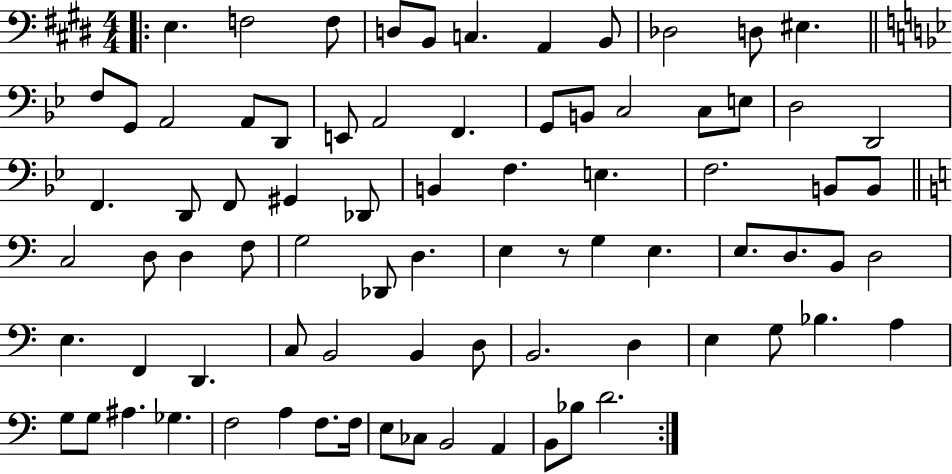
{
  \clef bass
  \numericTimeSignature
  \time 4/4
  \key e \major
  \repeat volta 2 { \bar ".|:" e4. f2 f8 | d8 b,8 c4. a,4 b,8 | des2 d8 eis4. | \bar "||" \break \key bes \major f8 g,8 a,2 a,8 d,8 | e,8 a,2 f,4. | g,8 b,8 c2 c8 e8 | d2 d,2 | \break f,4. d,8 f,8 gis,4 des,8 | b,4 f4. e4. | f2. b,8 b,8 | \bar "||" \break \key c \major c2 d8 d4 f8 | g2 des,8 d4. | e4 r8 g4 e4. | e8. d8. b,8 d2 | \break e4. f,4 d,4. | c8 b,2 b,4 d8 | b,2. d4 | e4 g8 bes4. a4 | \break g8 g8 ais4. ges4. | f2 a4 f8. f16 | e8 ces8 b,2 a,4 | b,8 bes8 d'2. | \break }
}